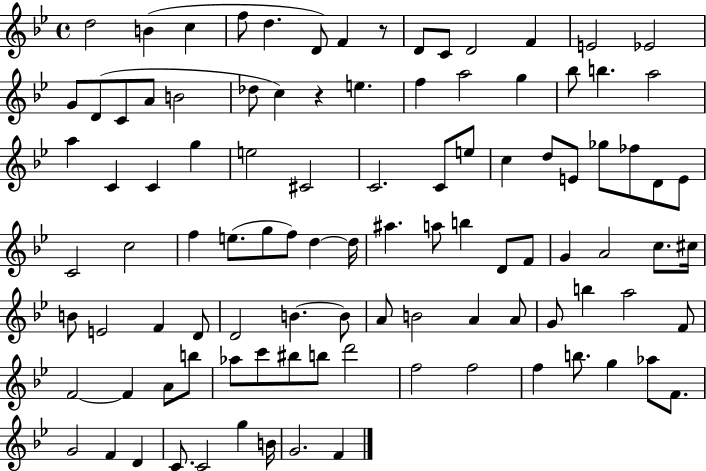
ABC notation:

X:1
T:
M:C
L:1/8
K:Bb
d4 (=B2 c2 | f d3 D) F2 z | D C D4 F2 | =E4 _E4 |
G (D C A =B4 | _d c2) z2 =e3 | f2 a4 g2 | b =b3 a4 |
a2 C2 C2 g2 | =e4 ^C4 | C6 C =e | c2 d =E _g _f D =E |
C4 c4 | f2 (=e3/2 g f) d2- d/2 | ^a3 =a =b2 D F | G2 A4 c3/2 ^c/2 |
=B =E4 F2 D | D4 =B3- =B | A =B4 A2 A | G =b2 a4 F |
F4- F2 A =b | _a c' ^b =b d'4 | f4 f4 | f2 =b3/2 g2 _a F3/2 |
G4 F2 D2 | C3/2 C4 g2 =B/2 | G6 F2 |]